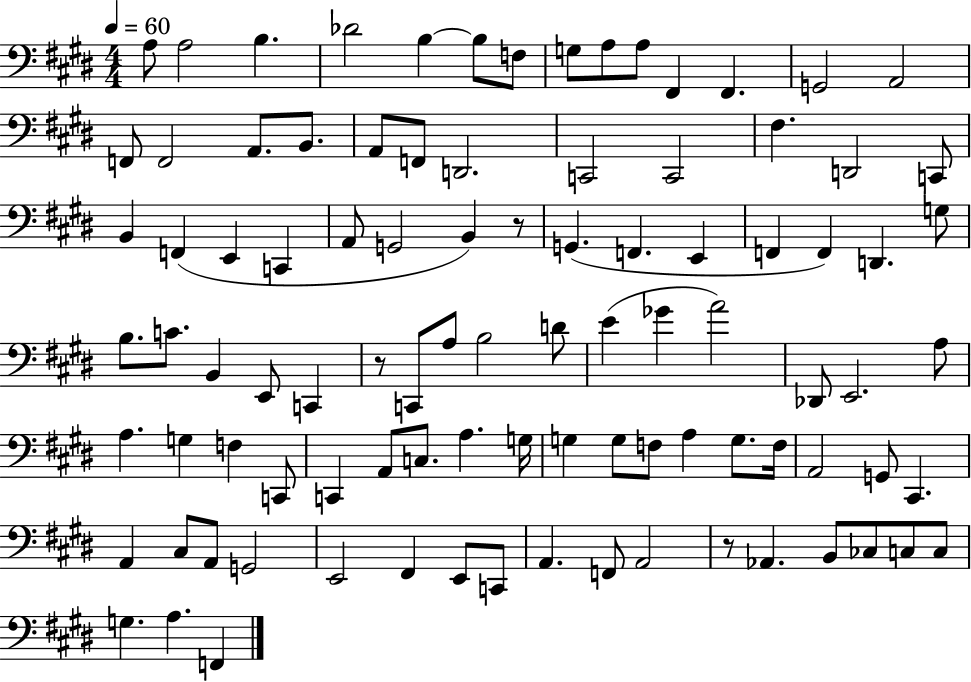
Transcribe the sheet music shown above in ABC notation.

X:1
T:
M:4/4
L:1/8
Q:1/4=60
K:E clef=bass
A, A,4 B,3 | _D4 B,2- B, =F, | =G, A, A, F,,2 F,,3 | =G,,4 A,,4 |
=F,, =F,,4 A,,3/2 B,,3/2 | A,, =F,, =D,,6 | =C,,4 =C,,4 | F,3 =D,,4 =C,, |
B,,2 (=F,,2 E,,2 =C,,2 | A,, =G,,4 B,,2) z | (=G,,3 =F,,3 E,,2 | =F,,2 =F,,2) =D,,3 =G, |
B,3/2 =C3/2 B,,2 E,, =C,,2 | z =C,, A, B,4 =D | (E2 _G2 A4) | _D,, E,,6 A, |
A,3 =G,2 =F,2 =C,, | =C,,2 A,, =C,3/2 A,3 =G,/2 | =G,2 =G, =F, A,2 =G,3/2 =F,/2 | A,,4 =G,, C,,3 |
A,,2 C, A,, =G,,4 | E,,4 F,,2 E,, =C,, | A,,3 =F,, A,,4 | z _A,,3 B,, _C, =C, =C, |
=G,3 A,3 =F,,2 |]